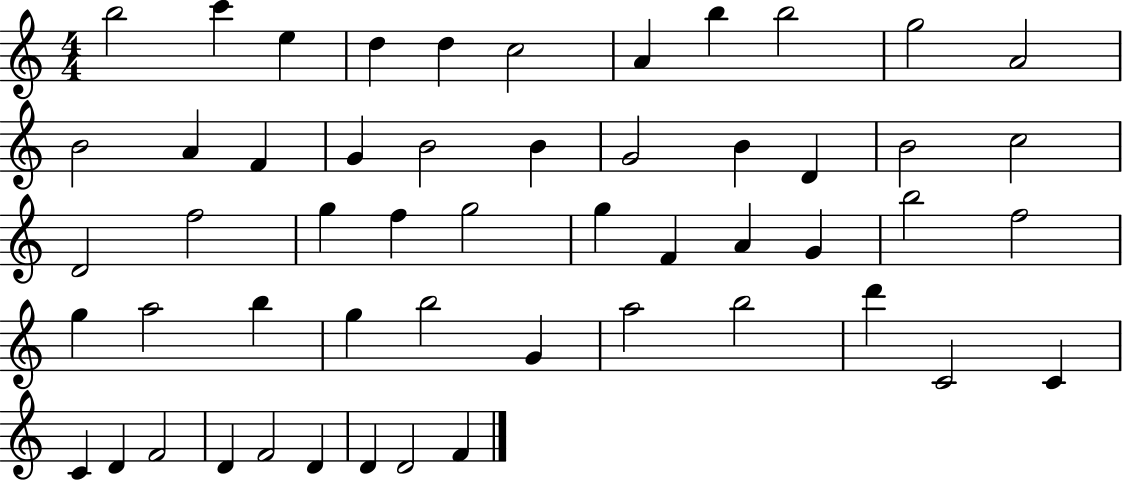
B5/h C6/q E5/q D5/q D5/q C5/h A4/q B5/q B5/h G5/h A4/h B4/h A4/q F4/q G4/q B4/h B4/q G4/h B4/q D4/q B4/h C5/h D4/h F5/h G5/q F5/q G5/h G5/q F4/q A4/q G4/q B5/h F5/h G5/q A5/h B5/q G5/q B5/h G4/q A5/h B5/h D6/q C4/h C4/q C4/q D4/q F4/h D4/q F4/h D4/q D4/q D4/h F4/q